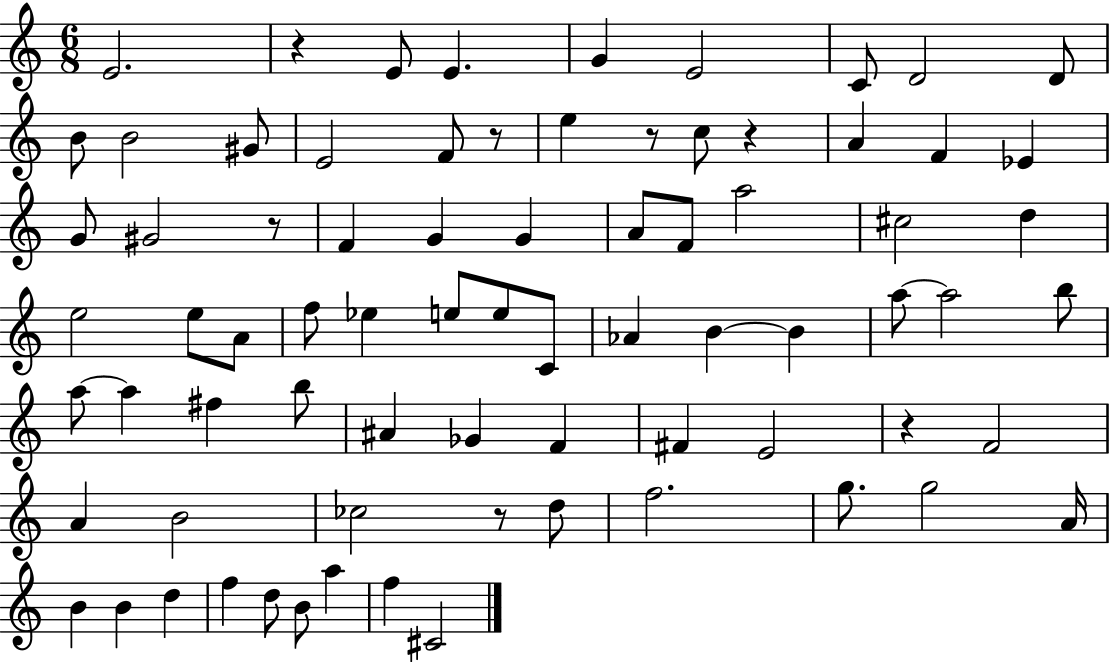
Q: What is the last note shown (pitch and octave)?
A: C#4